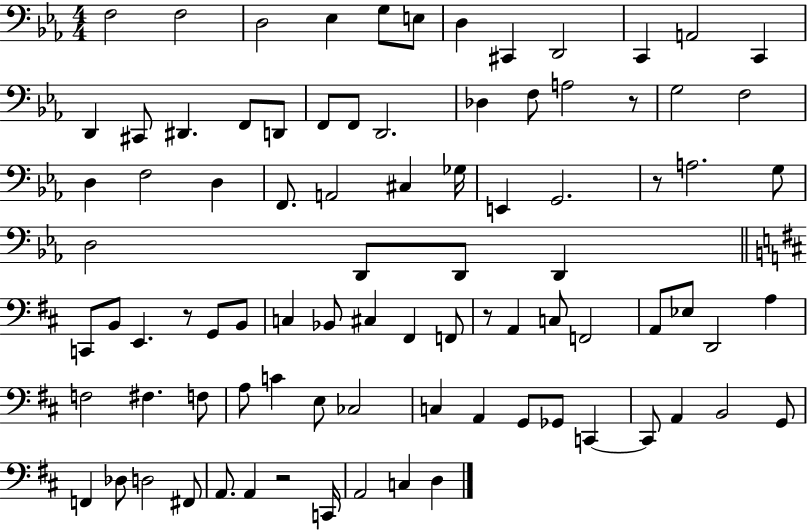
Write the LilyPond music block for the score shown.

{
  \clef bass
  \numericTimeSignature
  \time 4/4
  \key ees \major
  f2 f2 | d2 ees4 g8 e8 | d4 cis,4 d,2 | c,4 a,2 c,4 | \break d,4 cis,8 dis,4. f,8 d,8 | f,8 f,8 d,2. | des4 f8 a2 r8 | g2 f2 | \break d4 f2 d4 | f,8. a,2 cis4 ges16 | e,4 g,2. | r8 a2. g8 | \break d2 d,8 d,8 d,4 | \bar "||" \break \key d \major c,8 b,8 e,4. r8 g,8 b,8 | c4 bes,8 cis4 fis,4 f,8 | r8 a,4 c8 f,2 | a,8 ees8 d,2 a4 | \break f2 fis4. f8 | a8 c'4 e8 ces2 | c4 a,4 g,8 ges,8 c,4~ | c,8 a,4 b,2 g,8 | \break f,4 des8 d2 fis,8 | a,8. a,4 r2 c,16 | a,2 c4 d4 | \bar "|."
}